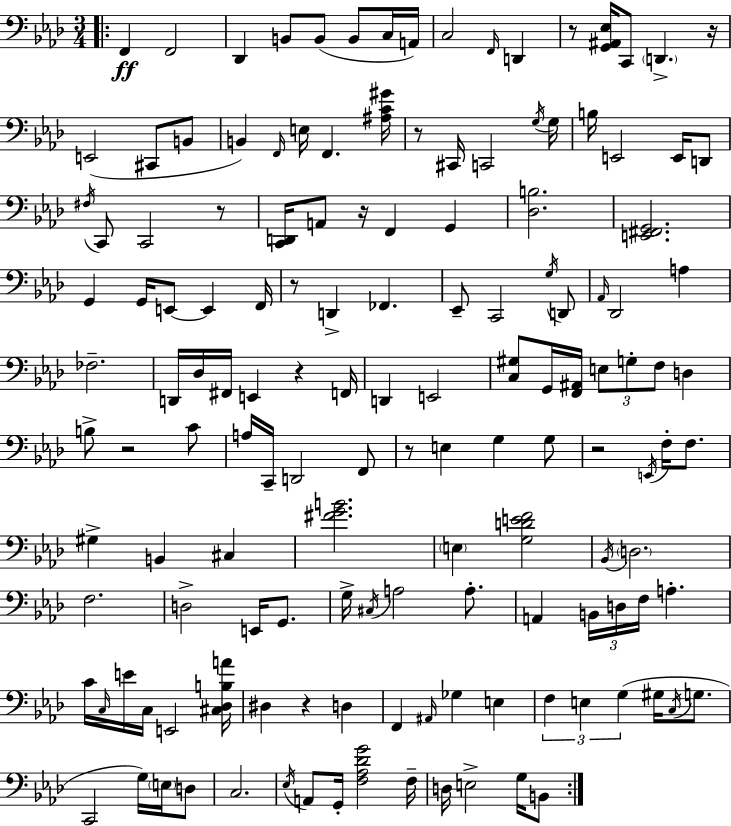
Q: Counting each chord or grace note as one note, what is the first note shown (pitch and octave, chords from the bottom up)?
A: F2